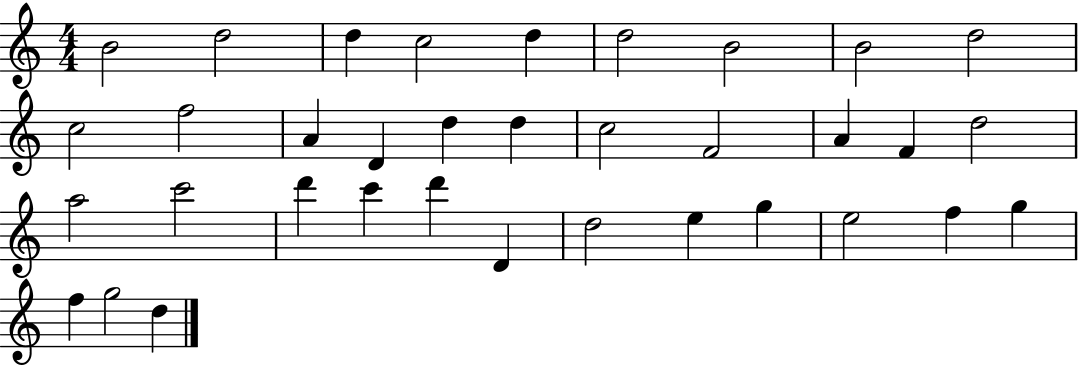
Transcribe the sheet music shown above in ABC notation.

X:1
T:
M:4/4
L:1/8
K:C
B4 d4 | d2 c4 d2 | d4 B4 | B4 d4 |
c4 f4 | A2 D2 d2 d2 | c4 F4 | A2 F2 d4 |
a4 c'4 | d'2 c'2 d'2 D2 | d4 e2 g2 | e4 f2 g2 |
f2 g4 d2 |]